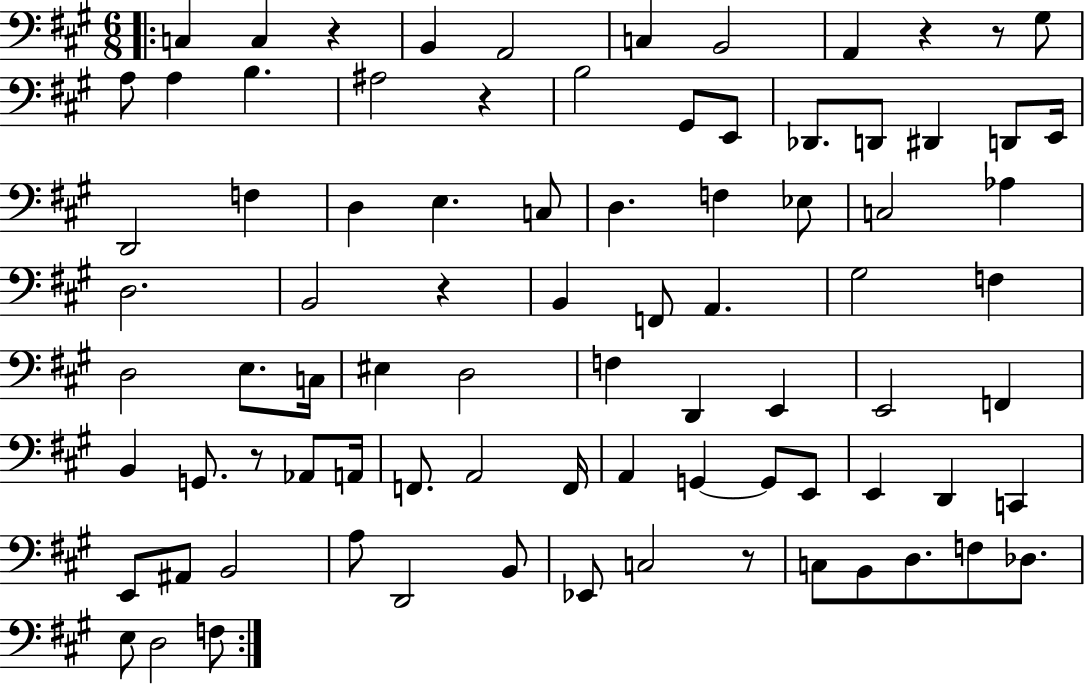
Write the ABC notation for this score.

X:1
T:
M:6/8
L:1/8
K:A clef=bass
|: =C,2 =C,2 z2 | B,,2 A,,4 | =C,2 B,,4 | A,,2 z2 z G, |
A, A,2 B,3 | ^A,4 z2 | B,4 G,, E,, | _D,,3/2 =D,, ^D,,2 =D,, E,,/2 |
D,,4 =F,2 | D,2 E,3 =C, | D,3 =F,2 _E, | =C,4 _A,2 |
D,6 | B,,4 z2 | B,,2 =F,, A,,3 | G,4 =F,2 |
D,4 E,3/2 =C,/2 | ^E,2 D,4 | =F,2 D,,2 E,,2 | E,,4 =F,,2 |
B,,2 =G,,3/2 z _A,, =A,,/2 | =F,,3/2 A,,4 =F,,/2 | A,,2 =G,,2- =G,, E,, | E,,2 D,,2 =C,,2 |
E,, ^A,, B,,4 | A, D,,4 B,, | _E,, =C,4 z | =C, B,, D,3/2 =F, _D,3/2 |
E, D,4 =F, :|